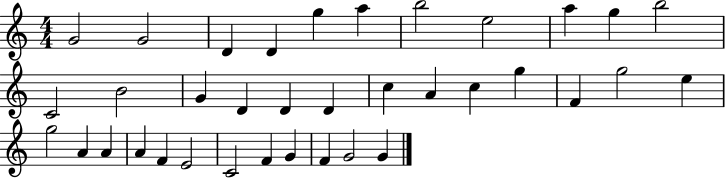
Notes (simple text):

G4/h G4/h D4/q D4/q G5/q A5/q B5/h E5/h A5/q G5/q B5/h C4/h B4/h G4/q D4/q D4/q D4/q C5/q A4/q C5/q G5/q F4/q G5/h E5/q G5/h A4/q A4/q A4/q F4/q E4/h C4/h F4/q G4/q F4/q G4/h G4/q